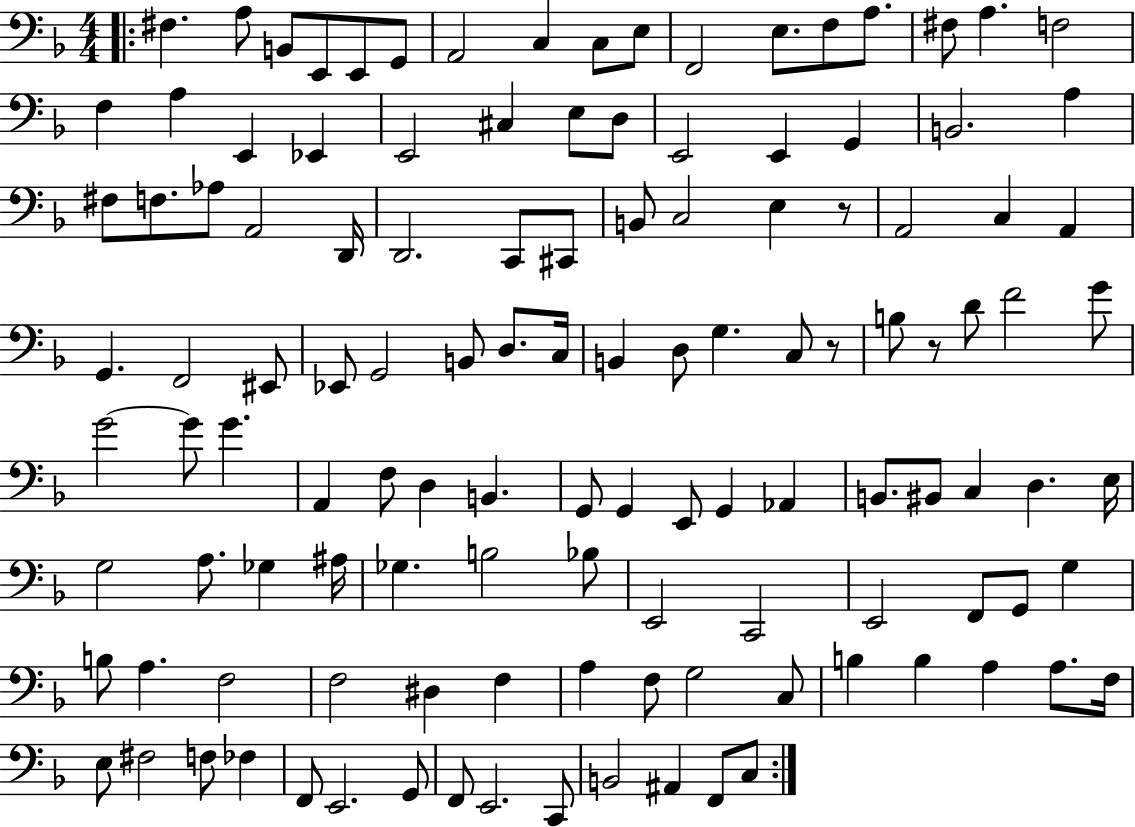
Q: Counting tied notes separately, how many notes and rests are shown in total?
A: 122